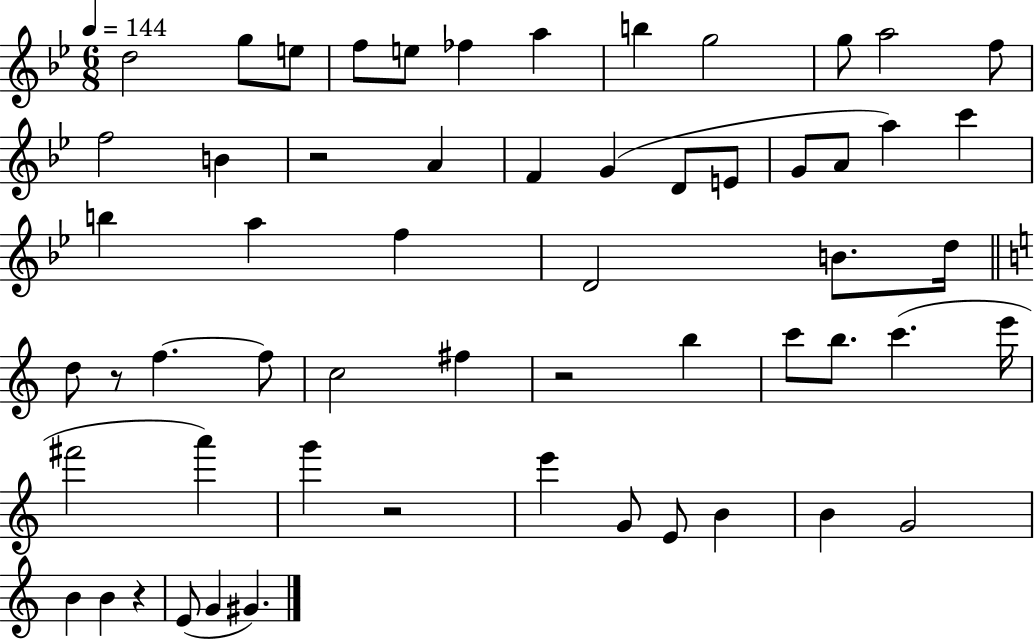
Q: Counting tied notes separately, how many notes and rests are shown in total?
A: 58